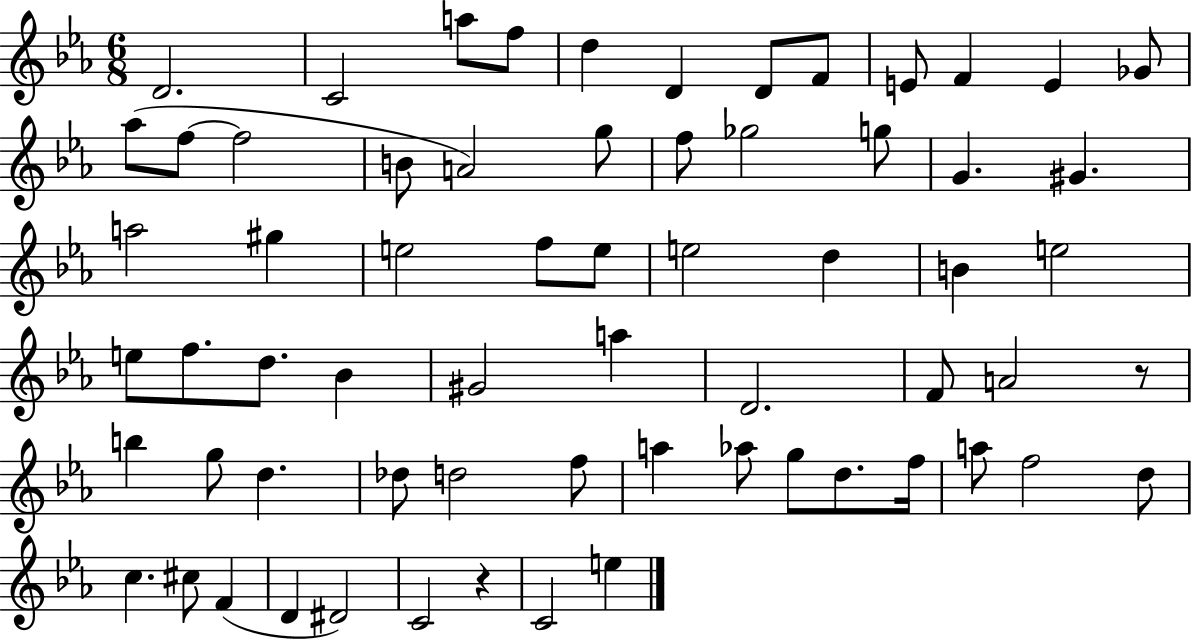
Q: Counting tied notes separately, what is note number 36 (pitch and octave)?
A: Bb4